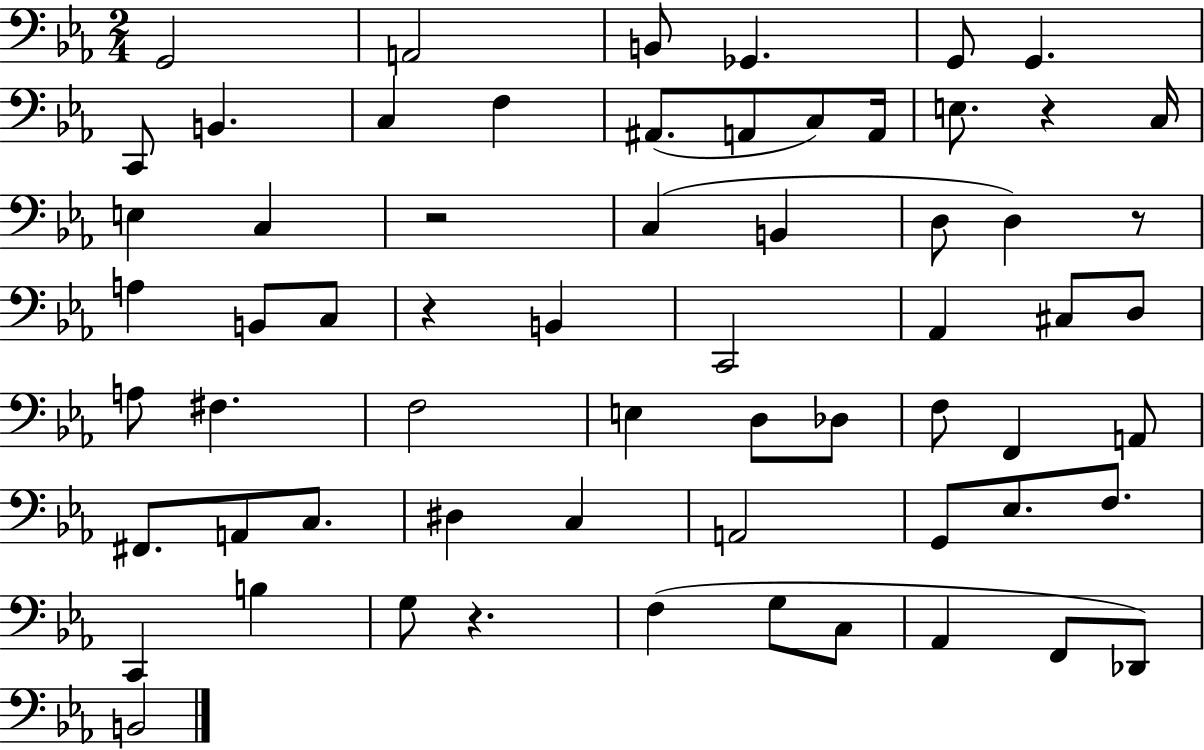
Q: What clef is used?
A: bass